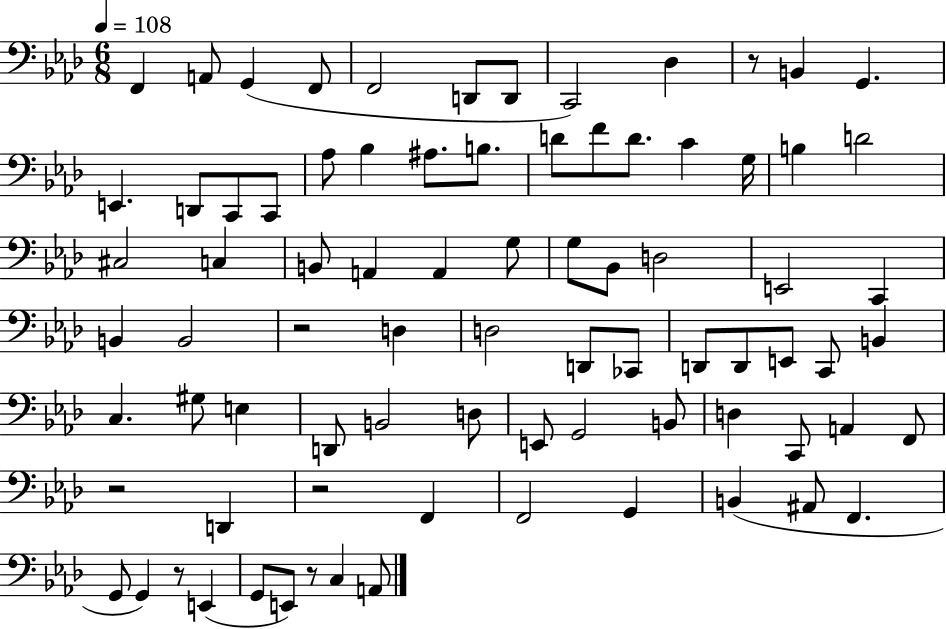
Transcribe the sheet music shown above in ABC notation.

X:1
T:
M:6/8
L:1/8
Q:1/4=108
K:Ab clef=bass
F,,2 =A,, (G,,2 F,, | F,,4 =D,, =D,, | C,,4) D,2 | z =B,,2 G,,3 |
=E,,3 =D,, C,, C,, | A, B,2 ^A,3/2 =B,3/2 | =D F =D3/2 C2 G,/2 | =B,2 =D4 |
^C,4 =C,2 | =B,, =A,,2 =A,,2 G, | G, B,, =D,4 | =E,,4 C,,2 |
=B,,2 =B,,4 | z4 =D,2 | =D,4 =D,, _C,, | =D,, =D,, =E,, C,, =B,,2 |
C,3 ^G, =E,2 | =D,, =B,,4 =D, | =E,, G,,4 =B,, | =D,2 C,, =A,,2 F,, |
z4 =D,,2 | z4 F,,2 | F,,4 G,,2 | (=B,,2 ^A,, F,,3 |
G,, G,,2) z (=E,,2 | G,, =E,,) z C,2 =A,, |]